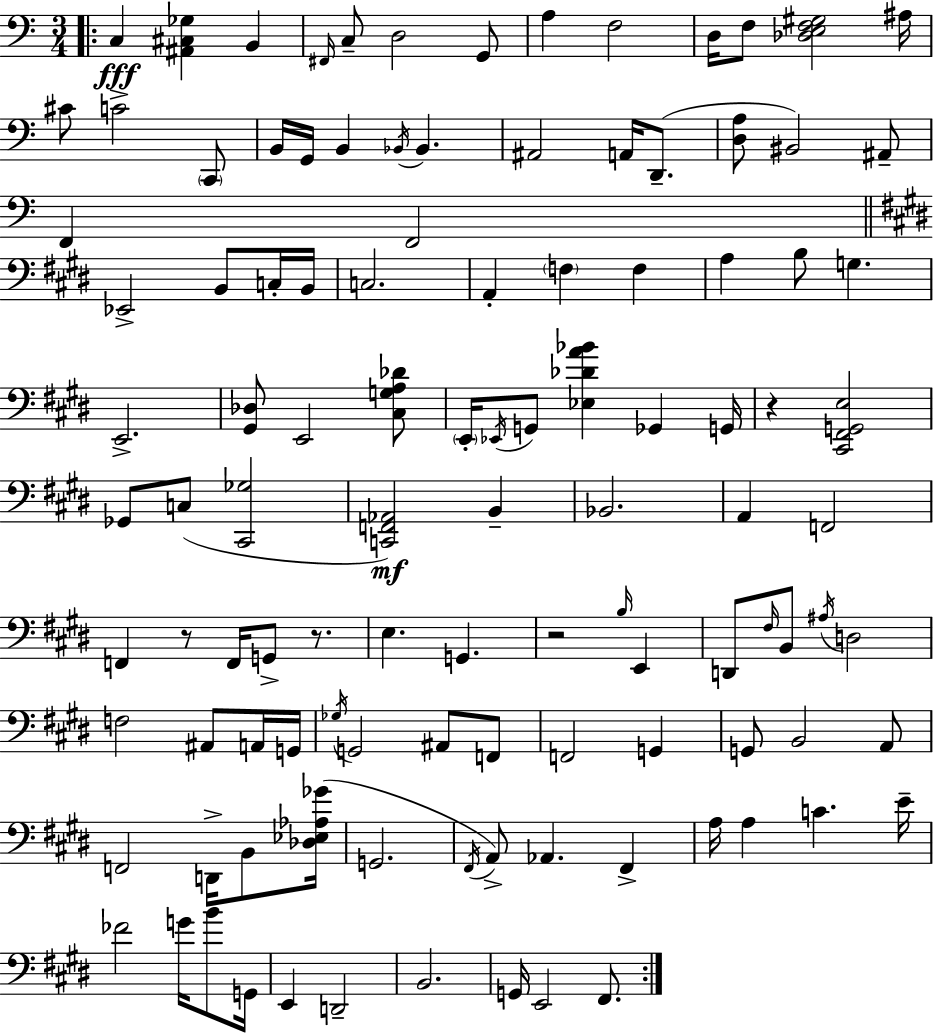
{
  \clef bass
  \numericTimeSignature
  \time 3/4
  \key c \major
  \repeat volta 2 { \bar ".|:" c4\fff <ais, cis ges>4 b,4 | \grace { fis,16 } c8-- d2 g,8 | a4 f2 | d16 f8 <des e f gis>2 ais16 | \break cis'8 c'2-> \parenthesize c,8 | b,16 g,16 b,4 \acciaccatura { bes,16 } bes,4. | ais,2 a,16 d,8.--( | <d a>8 bis,2) ais,8-- | \break f,4 f,2 | \bar "||" \break \key e \major ees,2-> b,8 c16-. b,16 | c2. | a,4-. \parenthesize f4 f4 | a4 b8 g4. | \break e,2.-> | <gis, des>8 e,2 <cis g a des'>8 | \parenthesize e,16-. \acciaccatura { ees,16 } g,8 <ees des' a' bes'>4 ges,4 g,16 | r4 <cis, fis, g, e>2 | \break ges,8 c8( <cis, ges>2 | <c, f, aes,>2\mf) b,4-- | bes,2. | a,4 f,2 | \break f,4 r8 f,16 g,8-> r8. | e4. g,4. | r2 \grace { b16 } e,4 | d,8 \grace { fis16 } b,8 \acciaccatura { ais16 } d2 | \break f2 ais,8 a,16 g,16 | \acciaccatura { ges16 } g,2 ais,8 f,8 | f,2 g,4 | g,8 b,2 a,8 | \break f,2 d,16-> b,8 <des ees aes ges'>16( | g,2. | \acciaccatura { fis,16 } a,8->) aes,4. fis,4-> | a16 a4 c'4. e'16-- | \break fes'2 g'16 b'8 g,16 | e,4 d,2-- | b,2. | g,16 e,2 fis,8. | \break }
}